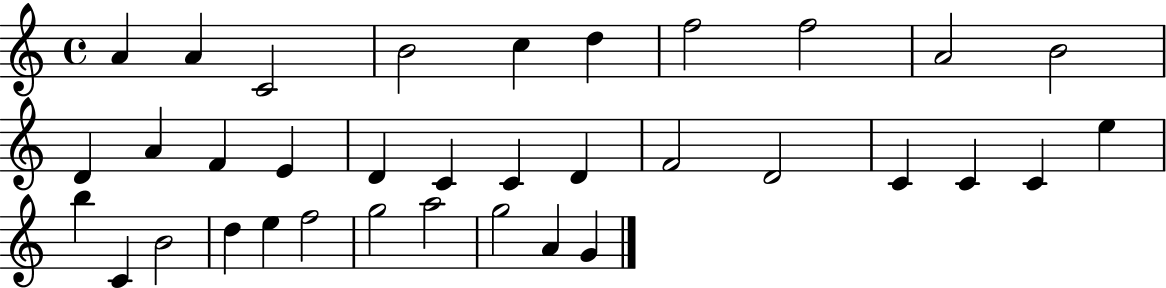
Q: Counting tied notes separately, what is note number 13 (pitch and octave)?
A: F4